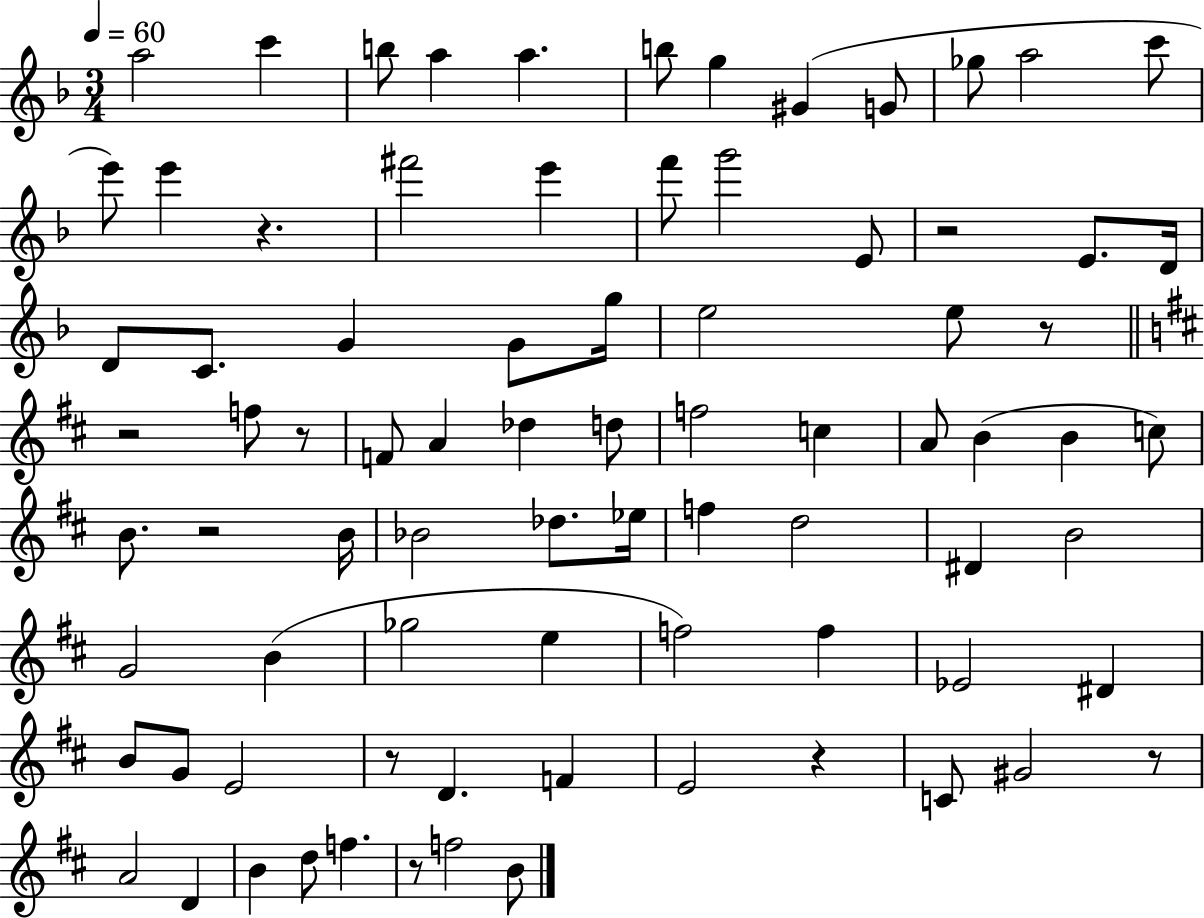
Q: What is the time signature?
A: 3/4